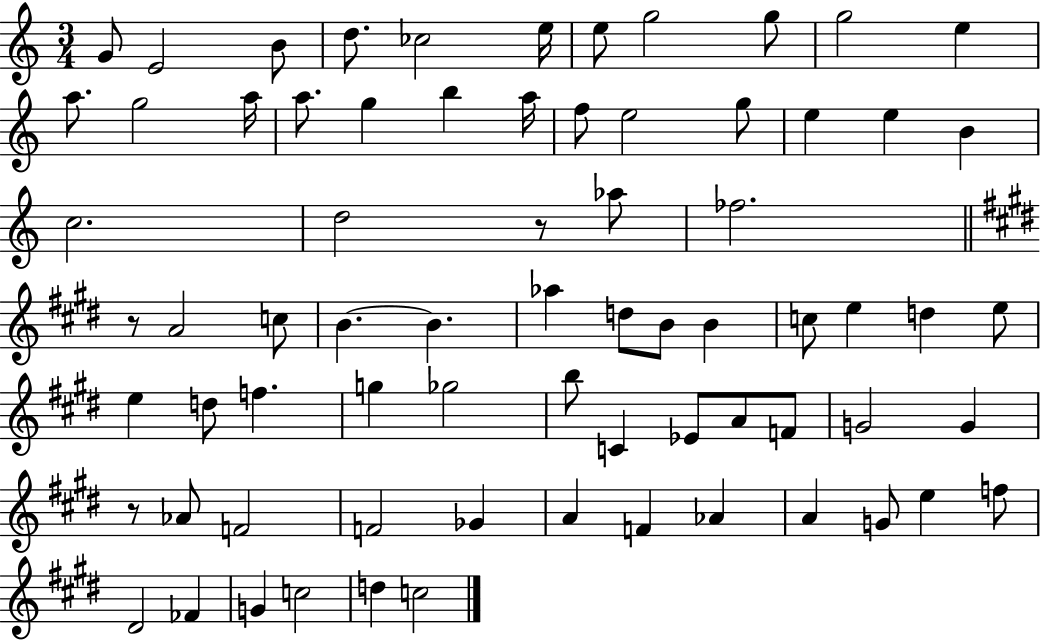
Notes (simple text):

G4/e E4/h B4/e D5/e. Cb5/h E5/s E5/e G5/h G5/e G5/h E5/q A5/e. G5/h A5/s A5/e. G5/q B5/q A5/s F5/e E5/h G5/e E5/q E5/q B4/q C5/h. D5/h R/e Ab5/e Fb5/h. R/e A4/h C5/e B4/q. B4/q. Ab5/q D5/e B4/e B4/q C5/e E5/q D5/q E5/e E5/q D5/e F5/q. G5/q Gb5/h B5/e C4/q Eb4/e A4/e F4/e G4/h G4/q R/e Ab4/e F4/h F4/h Gb4/q A4/q F4/q Ab4/q A4/q G4/e E5/q F5/e D#4/h Fb4/q G4/q C5/h D5/q C5/h